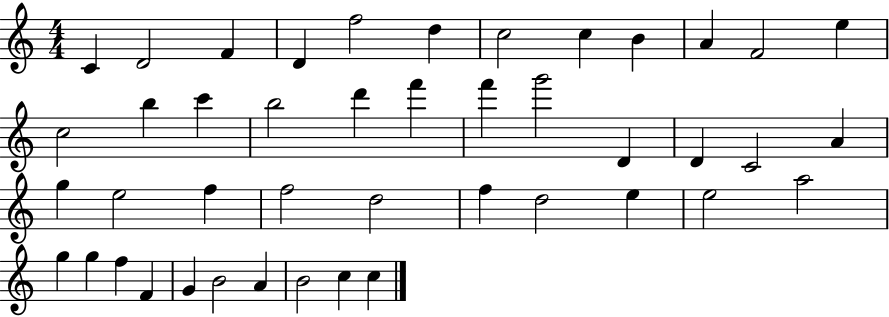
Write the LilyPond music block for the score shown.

{
  \clef treble
  \numericTimeSignature
  \time 4/4
  \key c \major
  c'4 d'2 f'4 | d'4 f''2 d''4 | c''2 c''4 b'4 | a'4 f'2 e''4 | \break c''2 b''4 c'''4 | b''2 d'''4 f'''4 | f'''4 g'''2 d'4 | d'4 c'2 a'4 | \break g''4 e''2 f''4 | f''2 d''2 | f''4 d''2 e''4 | e''2 a''2 | \break g''4 g''4 f''4 f'4 | g'4 b'2 a'4 | b'2 c''4 c''4 | \bar "|."
}